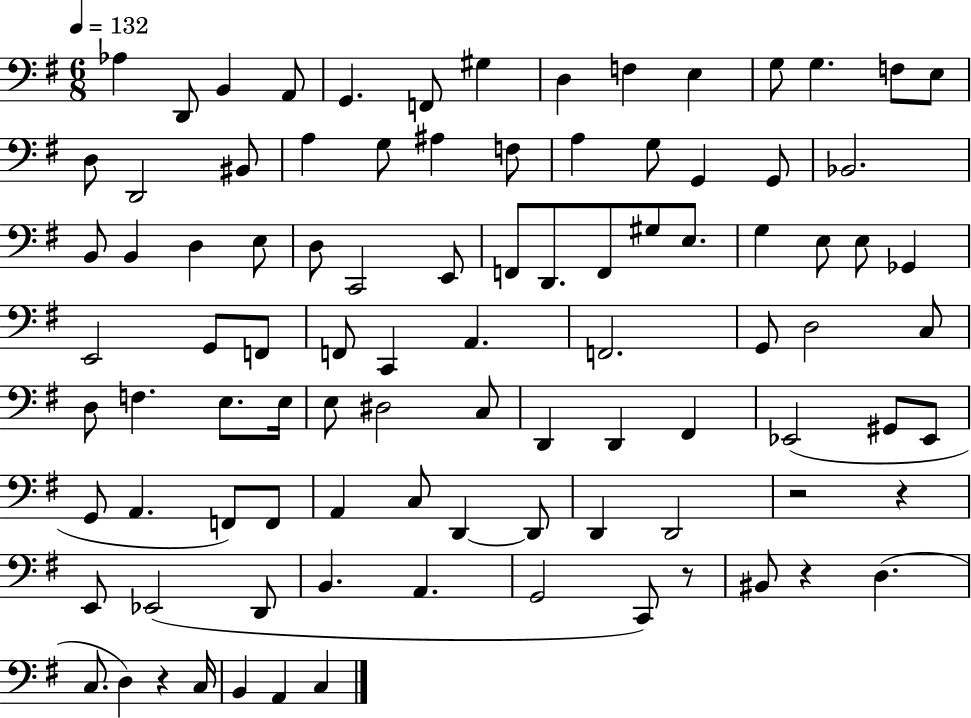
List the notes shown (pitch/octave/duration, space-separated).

Ab3/q D2/e B2/q A2/e G2/q. F2/e G#3/q D3/q F3/q E3/q G3/e G3/q. F3/e E3/e D3/e D2/h B#2/e A3/q G3/e A#3/q F3/e A3/q G3/e G2/q G2/e Bb2/h. B2/e B2/q D3/q E3/e D3/e C2/h E2/e F2/e D2/e. F2/e G#3/e E3/e. G3/q E3/e E3/e Gb2/q E2/h G2/e F2/e F2/e C2/q A2/q. F2/h. G2/e D3/h C3/e D3/e F3/q. E3/e. E3/s E3/e D#3/h C3/e D2/q D2/q F#2/q Eb2/h G#2/e Eb2/e G2/e A2/q. F2/e F2/e A2/q C3/e D2/q D2/e D2/q D2/h R/h R/q E2/e Eb2/h D2/e B2/q. A2/q. G2/h C2/e R/e B#2/e R/q D3/q. C3/e. D3/q R/q C3/s B2/q A2/q C3/q